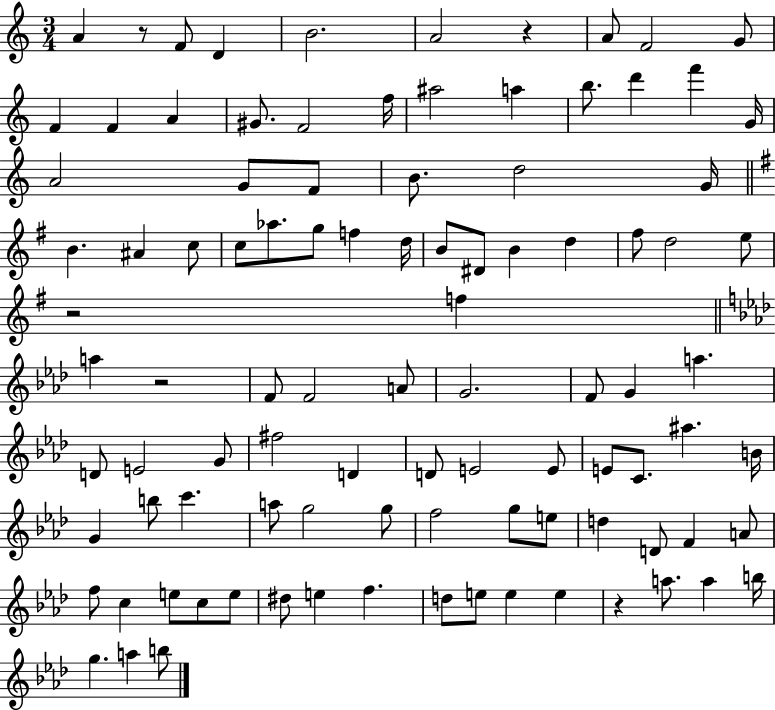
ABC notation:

X:1
T:
M:3/4
L:1/8
K:C
A2 z F D2 | B6 | A4 z2 | A F4 G |
F2 F2 A2 | ^G3/2 F4 f/2 | ^a4 =a2 | b3/2 d'2 f'2 G/2 |
A4 G F | B3/2 d4 G/2 ||
K:G
B3 ^A2 c | c _a3/2 g =f2 d/2 | B ^D B2 =d2 | f d4 e |
z4 =f2 ||
K:Ab
=a2 z4 | F F4 =A | G6 | F G2 =a3 |
=D =E4 G | ^f4 =D2 | =D =E4 =E | =E C3/2 ^a3 =B/2 |
G2 =b c'3 | =a g4 g | f4 g =e | =d2 =D F2 =A |
f c2 =e c =e | ^d =e2 f3 | =d =e =e2 =e2 | z2 =a3/2 =a2 =b/2 |
g3 =a2 =b |]